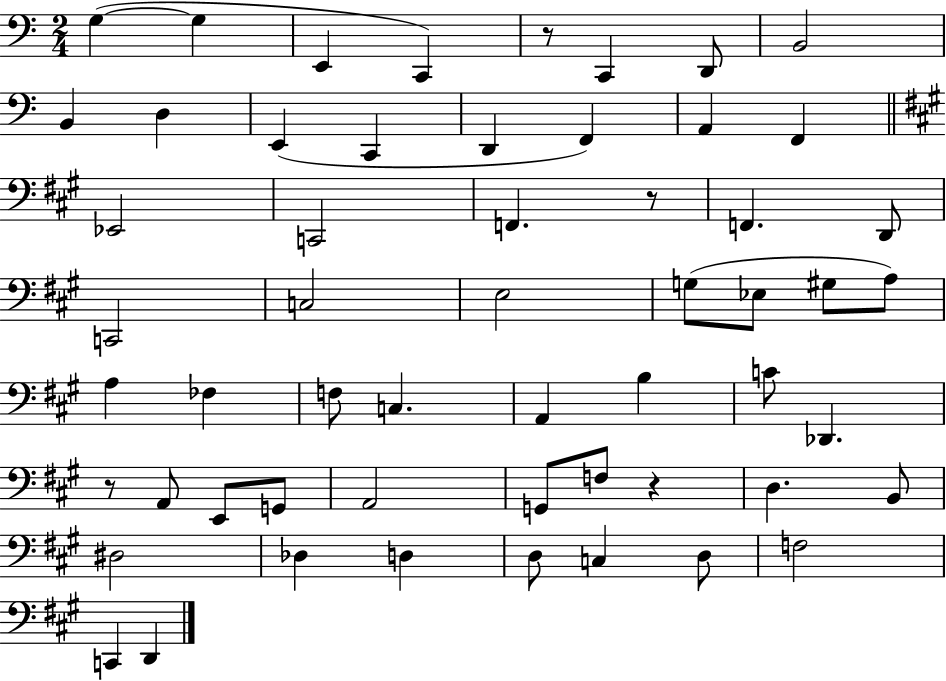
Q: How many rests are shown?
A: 4